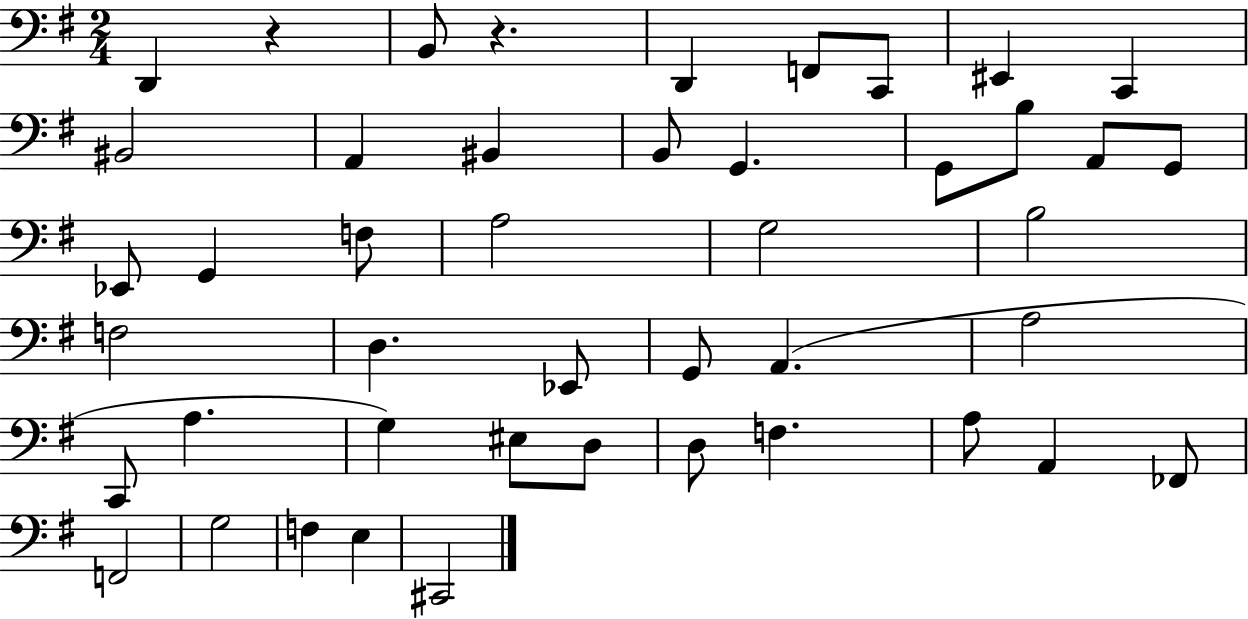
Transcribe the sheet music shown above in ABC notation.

X:1
T:
M:2/4
L:1/8
K:G clef=bass
D,,2 z2 | B,, z3 | D,,2 =F,, C,, | ^E,,2 C,,2 |
^B,,4 | A,,2 ^B,,2 | B,, G,,3 | G,, B, A,, G,, |
_E,, G,,2 =F, | A,4 | G,4 | B,4 |
=F,4 | D,3 _E,, | G,, (A,,3 | A,4 |
C,, A,3 | G,2) ^E, D, | D, =F,3 | A, A,,2 _F,, |
=F,,4 | G,4 | =F,2 E,2 | ^C,,4 |]